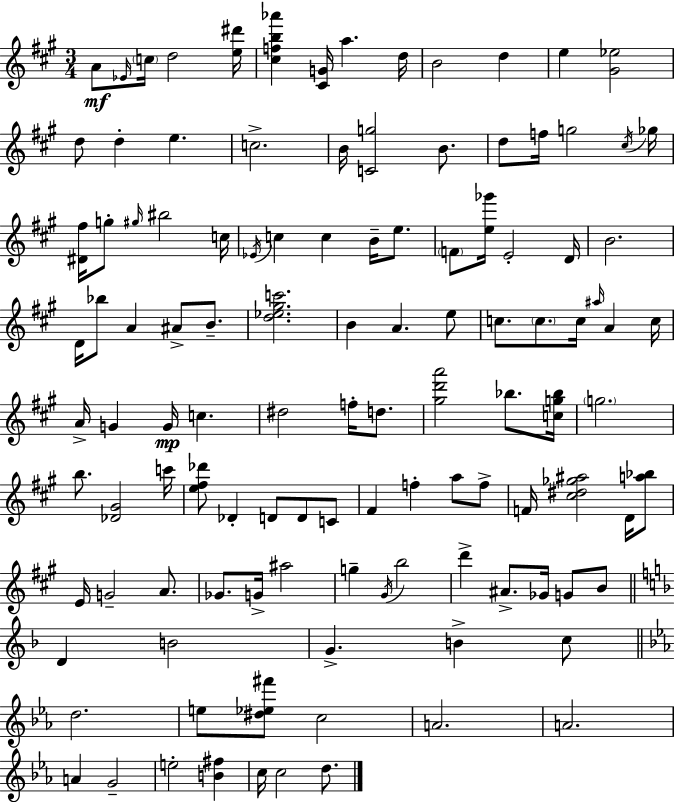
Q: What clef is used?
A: treble